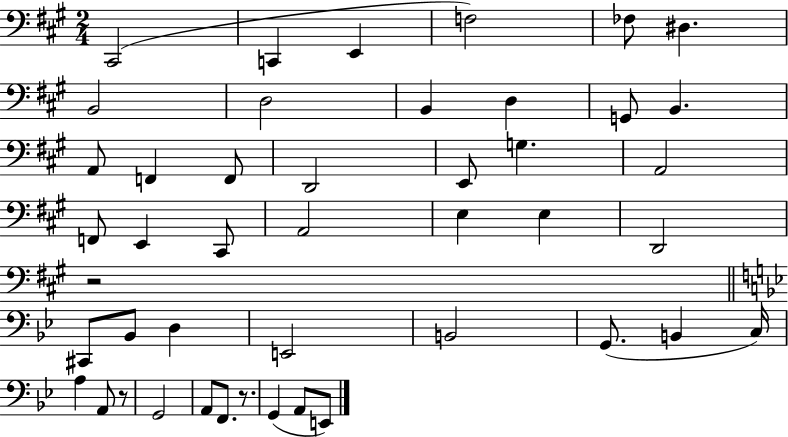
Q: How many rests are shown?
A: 3